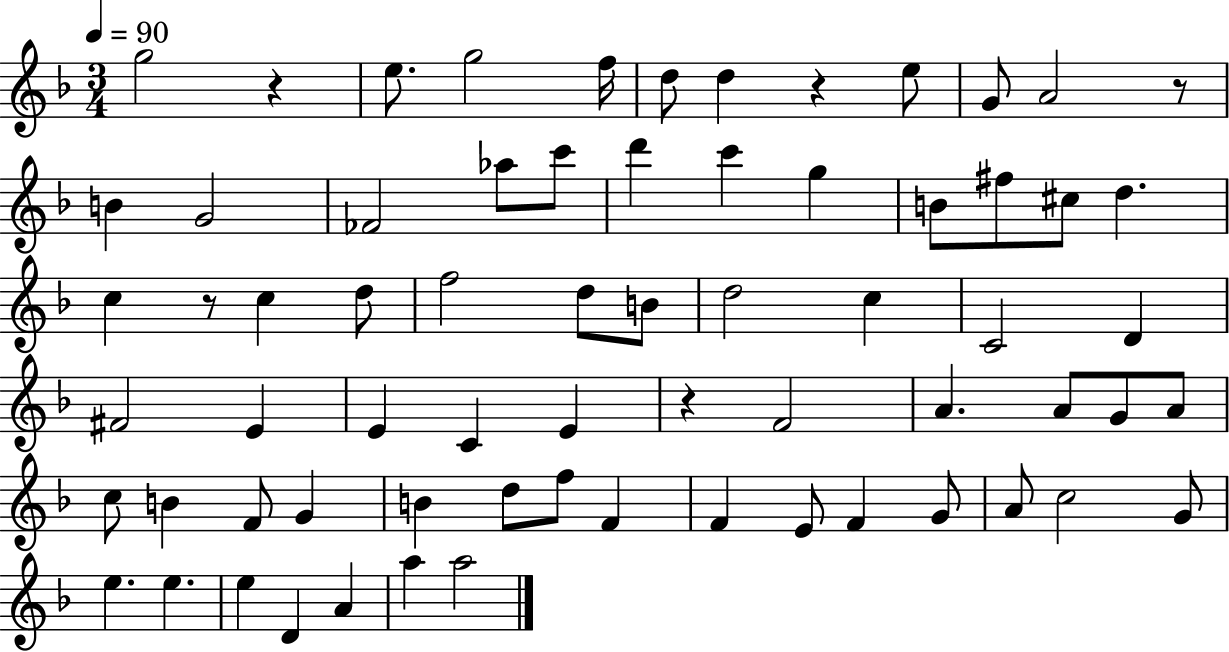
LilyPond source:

{
  \clef treble
  \numericTimeSignature
  \time 3/4
  \key f \major
  \tempo 4 = 90
  g''2 r4 | e''8. g''2 f''16 | d''8 d''4 r4 e''8 | g'8 a'2 r8 | \break b'4 g'2 | fes'2 aes''8 c'''8 | d'''4 c'''4 g''4 | b'8 fis''8 cis''8 d''4. | \break c''4 r8 c''4 d''8 | f''2 d''8 b'8 | d''2 c''4 | c'2 d'4 | \break fis'2 e'4 | e'4 c'4 e'4 | r4 f'2 | a'4. a'8 g'8 a'8 | \break c''8 b'4 f'8 g'4 | b'4 d''8 f''8 f'4 | f'4 e'8 f'4 g'8 | a'8 c''2 g'8 | \break e''4. e''4. | e''4 d'4 a'4 | a''4 a''2 | \bar "|."
}